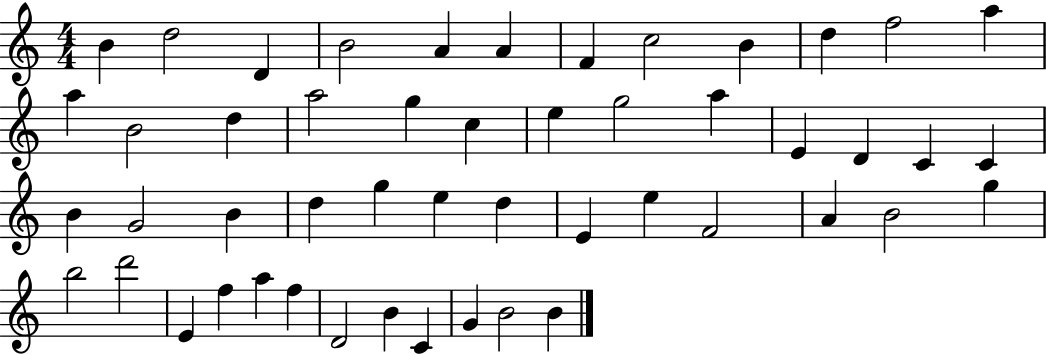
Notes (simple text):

B4/q D5/h D4/q B4/h A4/q A4/q F4/q C5/h B4/q D5/q F5/h A5/q A5/q B4/h D5/q A5/h G5/q C5/q E5/q G5/h A5/q E4/q D4/q C4/q C4/q B4/q G4/h B4/q D5/q G5/q E5/q D5/q E4/q E5/q F4/h A4/q B4/h G5/q B5/h D6/h E4/q F5/q A5/q F5/q D4/h B4/q C4/q G4/q B4/h B4/q